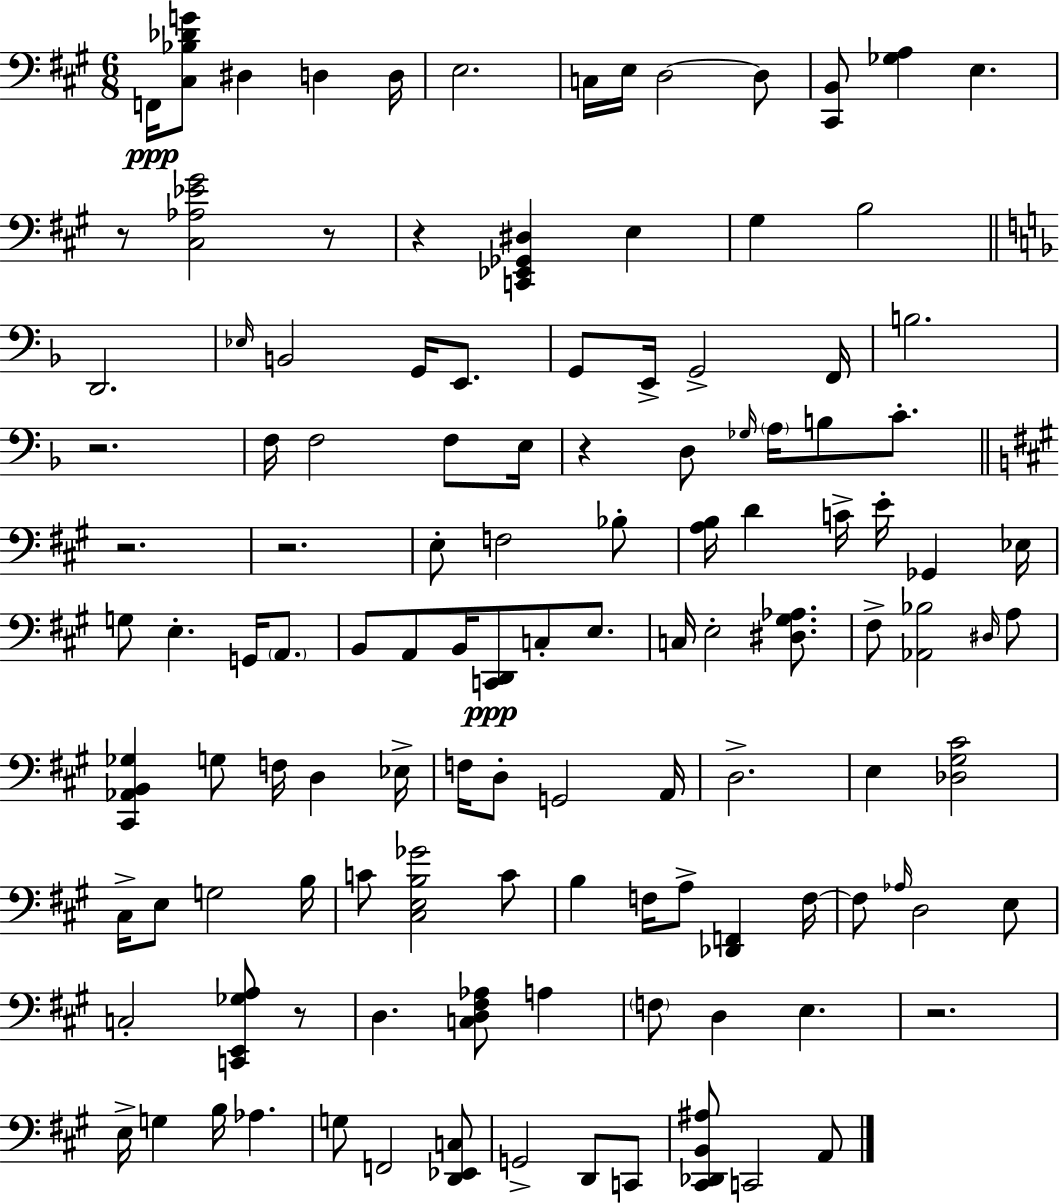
F2/s [C#3,Bb3,Db4,G4]/e D#3/q D3/q D3/s E3/h. C3/s E3/s D3/h D3/e [C#2,B2]/e [Gb3,A3]/q E3/q. R/e [C#3,Ab3,Eb4,G#4]/h R/e R/q [C2,Eb2,Gb2,D#3]/q E3/q G#3/q B3/h D2/h. {Eb3/s} B2/h G2/s E2/e. G2/e E2/s G2/h F2/s B3/h. R/h. F3/s F3/h F3/e E3/s R/q D3/e {Gb3/s} A3/s B3/e C4/e. R/h. R/h. E3/e F3/h Bb3/e [A3,B3]/s D4/q C4/s E4/s Gb2/q Eb3/s G3/e E3/q. G2/s A2/e. B2/e A2/e B2/s [C2,D2]/e C3/e E3/e. C3/s E3/h [D#3,G#3,Ab3]/e. F#3/e [Ab2,Bb3]/h {D#3/s} A3/e [C#2,Ab2,B2,Gb3]/q G3/e F3/s D3/q Eb3/s F3/s D3/e G2/h A2/s D3/h. E3/q [Db3,G#3,C#4]/h C#3/s E3/e G3/h B3/s C4/e [C#3,E3,B3,Gb4]/h C4/e B3/q F3/s A3/e [Db2,F2]/q F3/s F3/e {Ab3/s} D3/h E3/e C3/h [C2,E2,Gb3,A3]/e R/e D3/q. [C3,D3,F#3,Ab3]/e A3/q F3/e D3/q E3/q. R/h. E3/s G3/q B3/s Ab3/q. G3/e F2/h [D2,Eb2,C3]/e G2/h D2/e C2/e [C#2,Db2,B2,A#3]/e C2/h A2/e